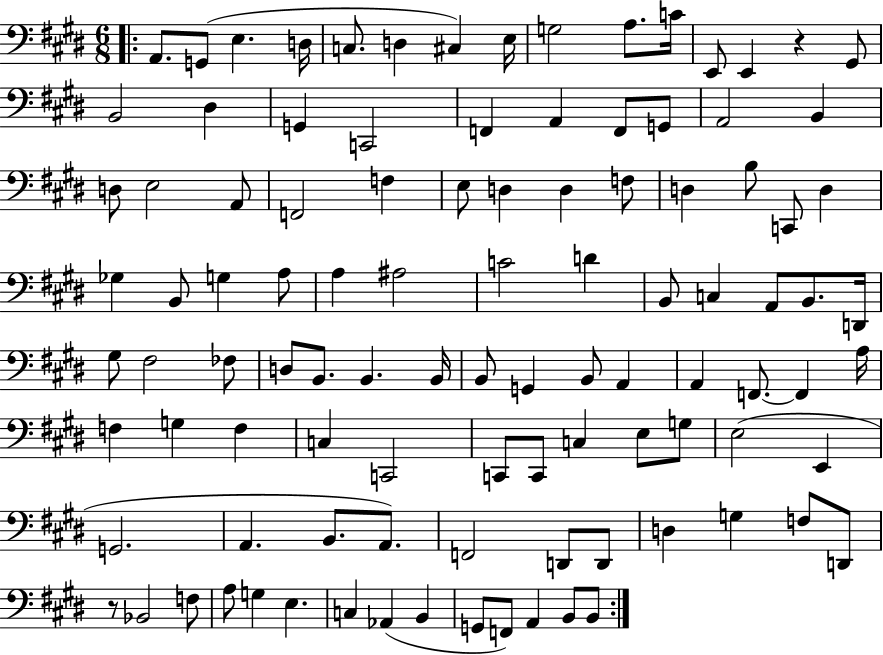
{
  \clef bass
  \numericTimeSignature
  \time 6/8
  \key e \major
  \repeat volta 2 { \bar ".|:" a,8. g,8( e4. d16 | c8. d4 cis4) e16 | g2 a8. c'16 | e,8 e,4 r4 gis,8 | \break b,2 dis4 | g,4 c,2 | f,4 a,4 f,8 g,8 | a,2 b,4 | \break d8 e2 a,8 | f,2 f4 | e8 d4 d4 f8 | d4 b8 c,8 d4 | \break ges4 b,8 g4 a8 | a4 ais2 | c'2 d'4 | b,8 c4 a,8 b,8. d,16 | \break gis8 fis2 fes8 | d8 b,8. b,4. b,16 | b,8 g,4 b,8 a,4 | a,4 f,8.~ f,4 a16 | \break f4 g4 f4 | c4 c,2 | c,8 c,8 c4 e8 g8 | e2( e,4 | \break g,2. | a,4. b,8. a,8.) | f,2 d,8 d,8 | d4 g4 f8 d,8 | \break r8 bes,2 f8 | a8 g4 e4. | c4 aes,4( b,4 | g,8 f,8) a,4 b,8 b,8 | \break }
}